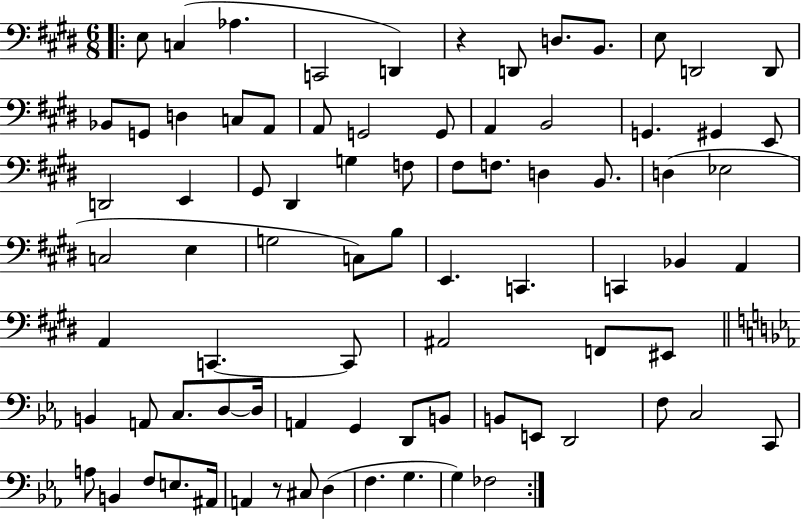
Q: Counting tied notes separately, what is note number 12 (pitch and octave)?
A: Bb2